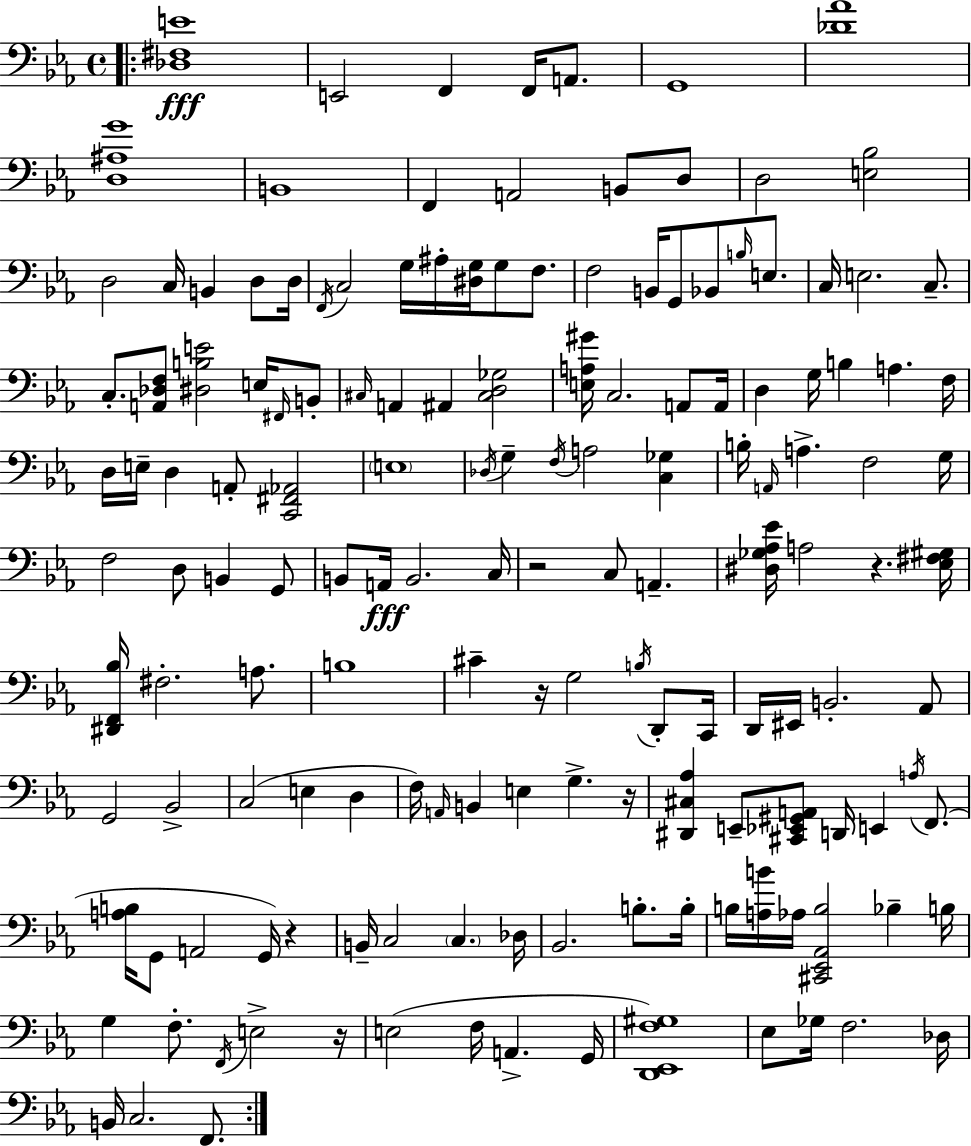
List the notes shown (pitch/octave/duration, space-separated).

[Db3,F#3,E4]/w E2/h F2/q F2/s A2/e. G2/w [Db4,Ab4]/w [D3,A#3,G4]/w B2/w F2/q A2/h B2/e D3/e D3/h [E3,Bb3]/h D3/h C3/s B2/q D3/e D3/s {F2/s} C3/h G3/s A#3/s [D#3,G3]/s G3/e F3/e. F3/h B2/s G2/e Bb2/e {B3/s} E3/e. C3/s E3/h. C3/e. C3/e. [A2,Db3,F3]/e [D#3,B3,E4]/h E3/s {F#2/s} B2/e {C#3/s} A2/q A#2/q [C#3,D3,Gb3]/h [E3,A3,G#4]/s C3/h. A2/e A2/s D3/q G3/s B3/q A3/q. F3/s D3/s E3/s D3/q A2/e [C2,F#2,Ab2]/h E3/w {Db3/s} G3/q {F3/s} A3/h [C3,Gb3]/q B3/s {A2/s} A3/q. F3/h G3/s F3/h D3/e B2/q G2/e B2/e A2/s B2/h. C3/s R/h C3/e A2/q. [D#3,Gb3,Ab3,Eb4]/s A3/h R/q. [Eb3,F#3,G#3]/s [D#2,F2,Bb3]/s F#3/h. A3/e. B3/w C#4/q R/s G3/h {B3/s} D2/e C2/s D2/s E#2/s B2/h. Ab2/e G2/h Bb2/h C3/h E3/q D3/q F3/s {A2/s} B2/q E3/q G3/q. R/s [D#2,C#3,Ab3]/q E2/e [C#2,Eb2,G#2,A2]/e D2/s E2/q {A3/s} F2/e. [A3,B3]/s G2/e A2/h G2/s R/q B2/s C3/h C3/q. Db3/s Bb2/h. B3/e. B3/s B3/s [A3,B4]/s Ab3/s [C#2,Eb2,Ab2,B3]/h Bb3/q B3/s G3/q F3/e. {F2/s} E3/h R/s E3/h F3/s A2/q. G2/s [D2,Eb2,F3,G#3]/w Eb3/e Gb3/s F3/h. Db3/s B2/s C3/h. F2/e.